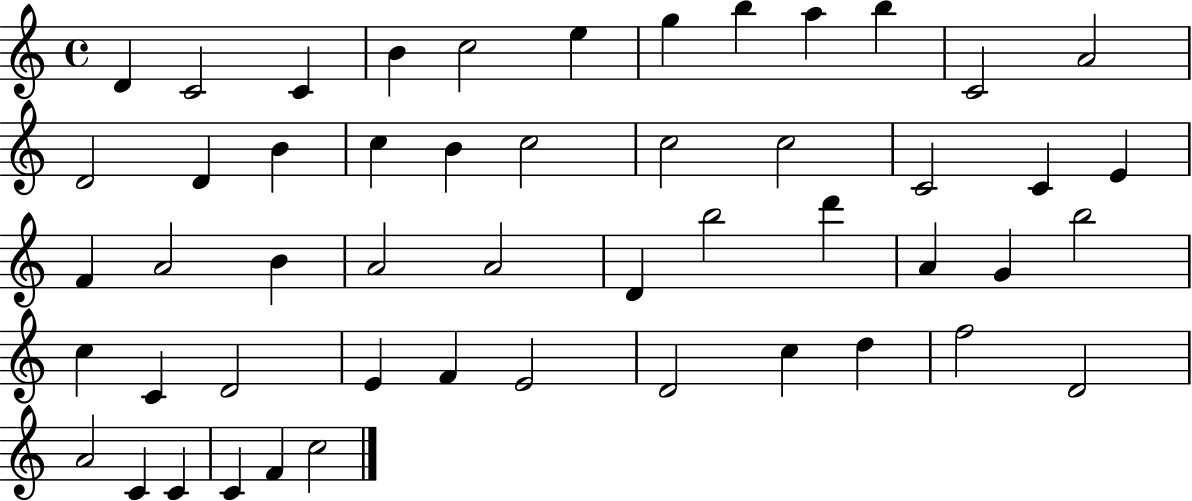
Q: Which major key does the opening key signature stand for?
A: C major